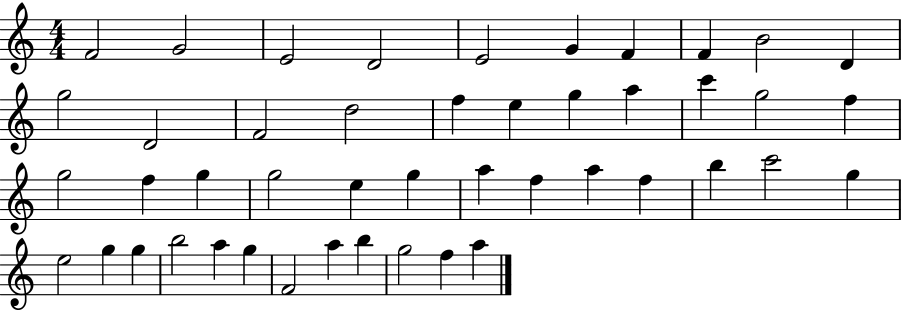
F4/h G4/h E4/h D4/h E4/h G4/q F4/q F4/q B4/h D4/q G5/h D4/h F4/h D5/h F5/q E5/q G5/q A5/q C6/q G5/h F5/q G5/h F5/q G5/q G5/h E5/q G5/q A5/q F5/q A5/q F5/q B5/q C6/h G5/q E5/h G5/q G5/q B5/h A5/q G5/q F4/h A5/q B5/q G5/h F5/q A5/q